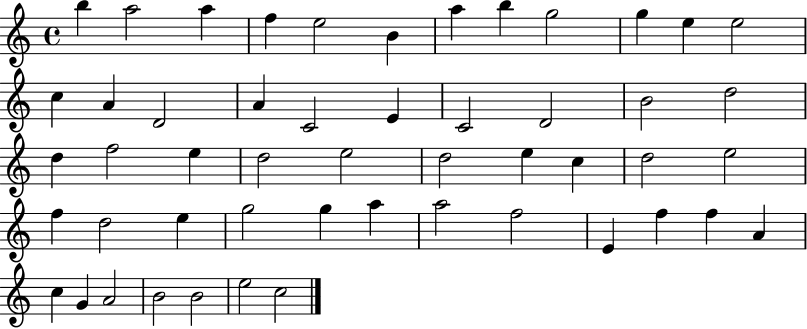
X:1
T:
M:C
L:1/8
K:C
b2 a4 a2 | f2 e4 B2 | a2 b2 g4 | g2 e2 e4 |
c2 A2 D4 | A2 C4 E2 | C4 D4 | B4 d4 |
d2 f4 e2 | d4 e4 | d4 e2 c2 | d4 e4 |
f2 d4 e2 | g4 g2 a2 | a4 f4 | E2 f2 f2 A2 |
c2 G2 A4 | B4 B4 | e4 c4 |]